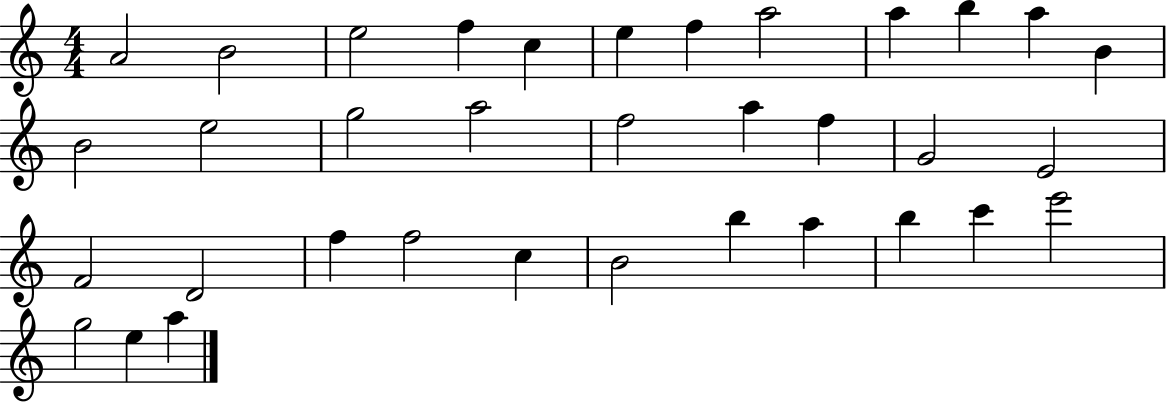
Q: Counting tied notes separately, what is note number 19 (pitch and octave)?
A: F5